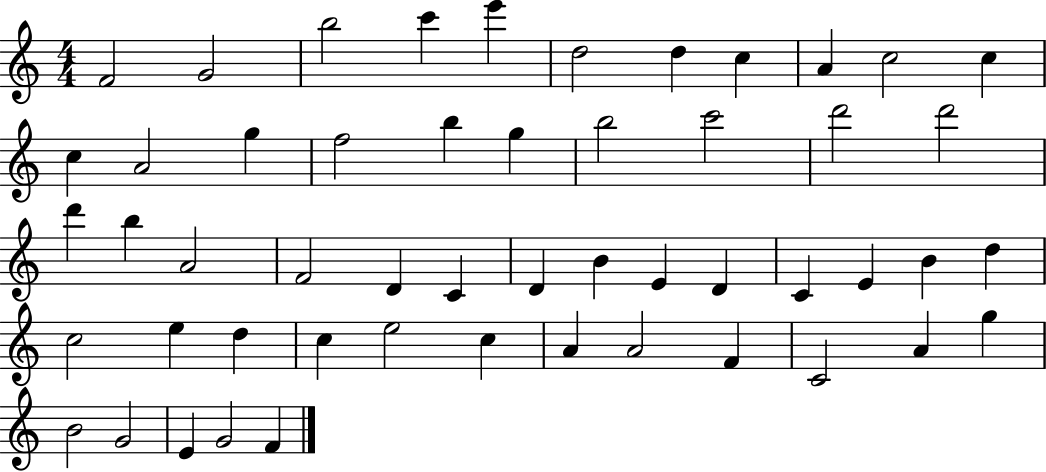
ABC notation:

X:1
T:
M:4/4
L:1/8
K:C
F4 G4 | b4 c'2 e'2 | d4 d2 c2 | A2 c4 c2 |
c2 A4 g2 | f4 b2 g2 | b4 c'4 | d'4 d'4 |
d'2 b2 A4 | F4 D2 C2 | D2 B2 E2 D2 | C2 E2 B2 d2 |
c4 e2 d2 | c2 e4 c2 | A2 A4 F2 | C4 A2 g2 |
B4 G4 | E2 G4 F2 |]